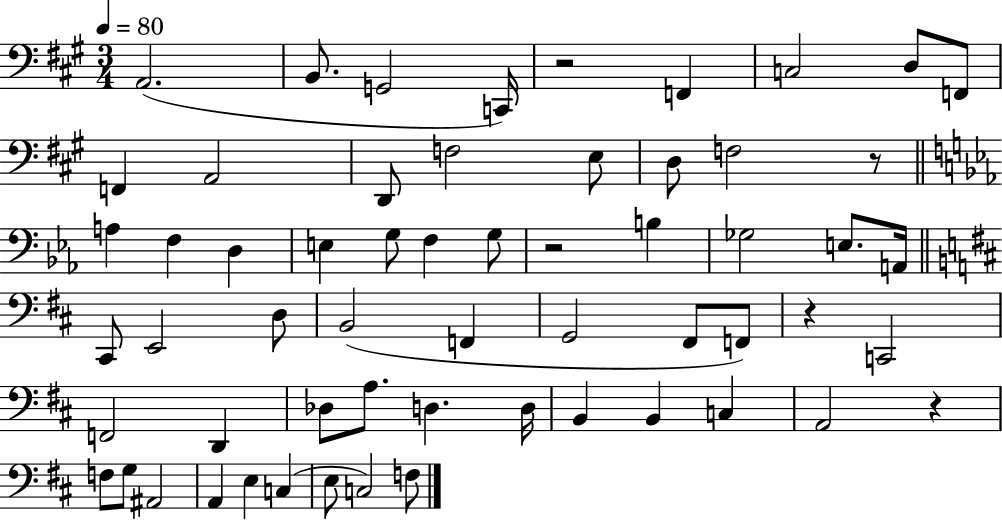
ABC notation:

X:1
T:
M:3/4
L:1/8
Q:1/4=80
K:A clef=bass
(A,,6 | B,,3/2 =G,,4 =C,,/2) | z4 =F,,2 | =C,4 D, =F,, |
=F,,2 A,,4 | D,, =F,4 E, | D, =F,4 z ||
K:Eb clef=bass
=A,2 F,2 D,2 | =E,2 G, F,2 G, | z4 =B,2 | _G,4 =E,3/2 =A,,/2 ||
K:D clef=bass
C,, E,,4 D, | (B,,4 =F,,2 | G,,4 F,, =F,,) | z2 =C,,4 |
=F,,4 D,,2 | _D, A,3/2 =D,3 =D,/2 | B,,2 B,,2 =C,2 | A,,4 z2 |
=F, G, ^A,,4 | A,,2 E,2 (=C,2 | E, =C,4) =F, |]